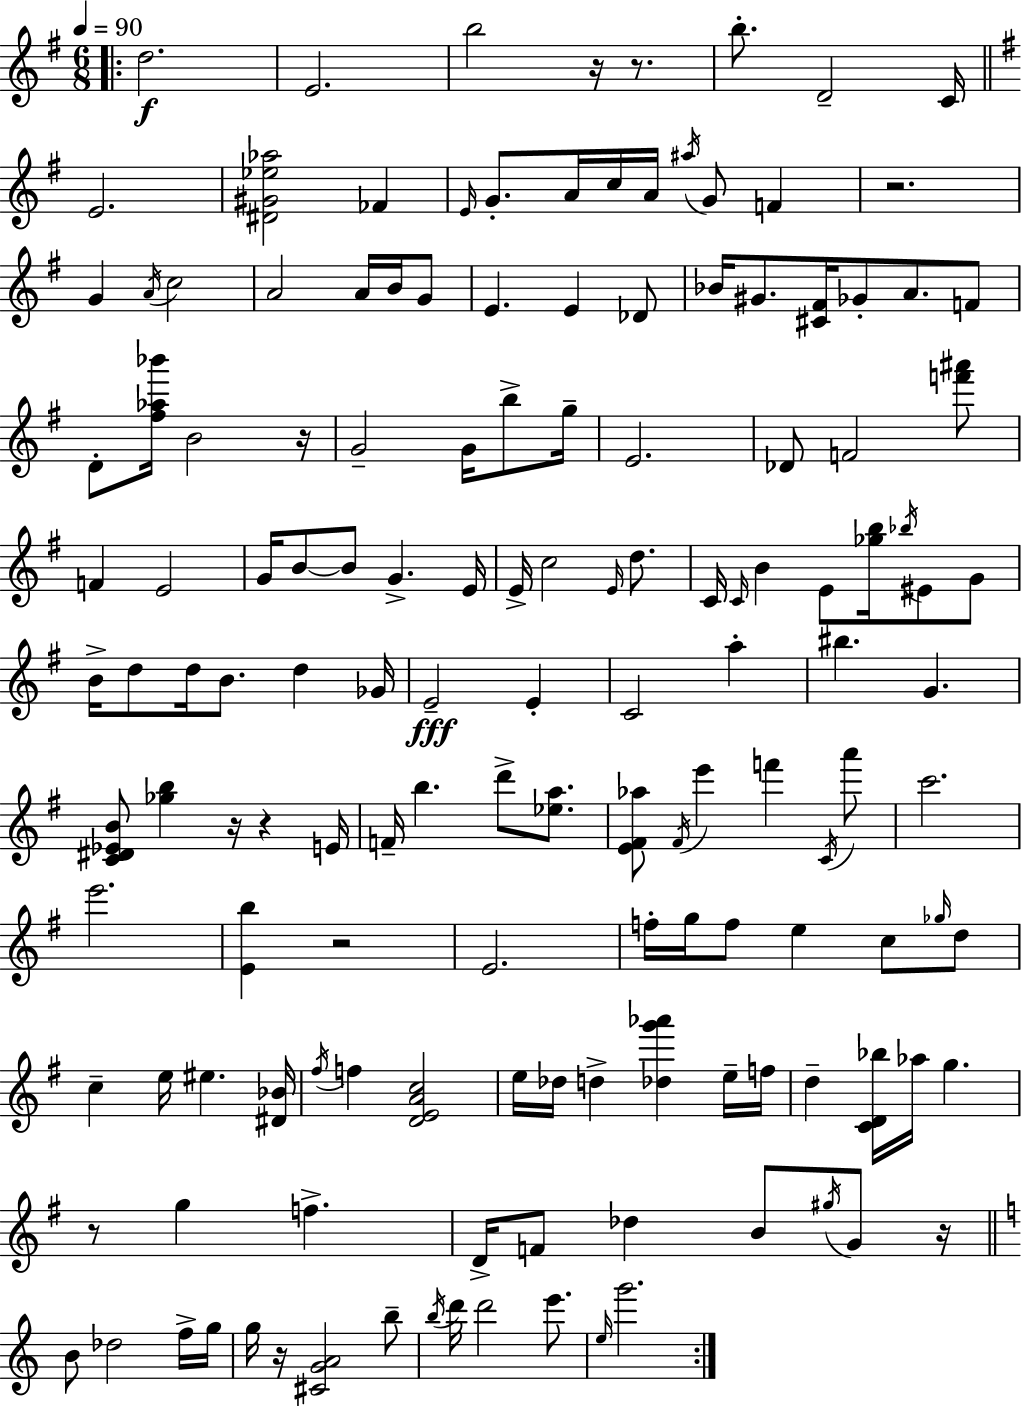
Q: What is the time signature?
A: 6/8